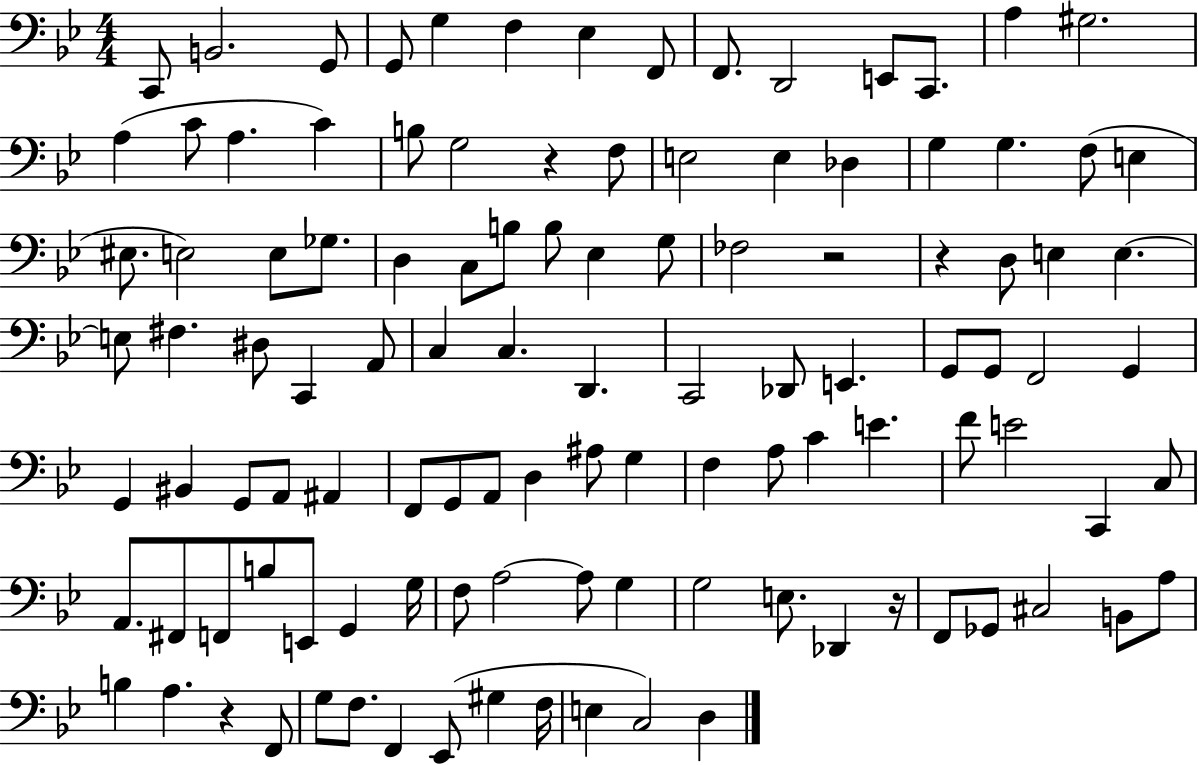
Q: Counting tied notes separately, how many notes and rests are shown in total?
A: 112